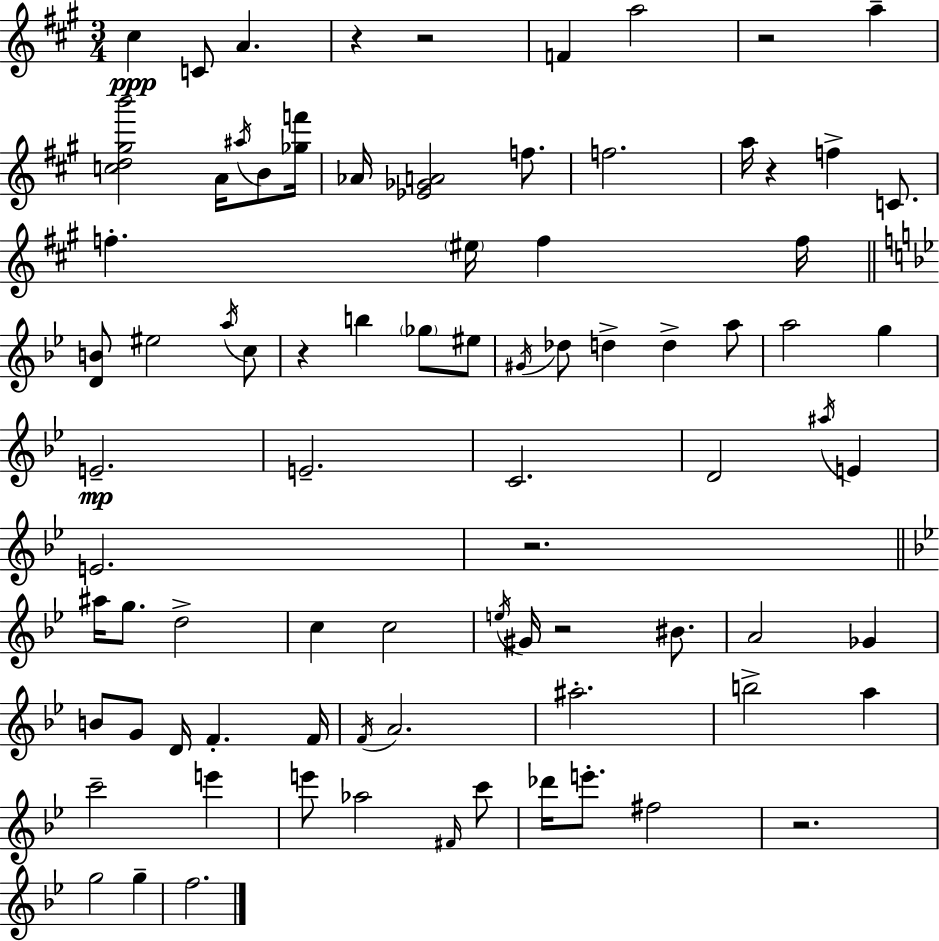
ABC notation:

X:1
T:
M:3/4
L:1/8
K:A
!ppp!c2 =C A3 | z2 z4 | =F2 a4 | z4 !tenuto!a2 |
[=cdgb']4 A/2 {/^a/2} B [_g=f']/2 | _A/2 [_E_G=A]4 =f3/2 | =f6 | a/2 z2 !accent!=f2 =C3/2 |
.=f3 ^e/2 =f2 =f/2 ||
K:Bb
[D=B] ^e4 {/a/2} c | z2 =b2 _g ^e | {/^G/2} _d !accent!=d2 !accent!=d2 a | a4 g2 |
!mp!!tenuto!=E6 | !tenuto!=E6 | C6 | D4 {/^a/2} =E2 |
=E6 | z6 ||
K:Gm
^a/2 g3/2 !accent!d4 | c2 c4 | {/=e/2} ^G/2 z4 ^B3/2 | A4 _G2 |
=B G D/2 .F3 F/2 | {/F/2} A6 | .^a6 | !accent!=b4 a2 |
!tenuto!c'4 =e'2 | =e' _a4 {^F/2} c' | _d'/2 .=e'3/2 ^f4 | z6 |
g4 !tenuto!g2 | f6 |]